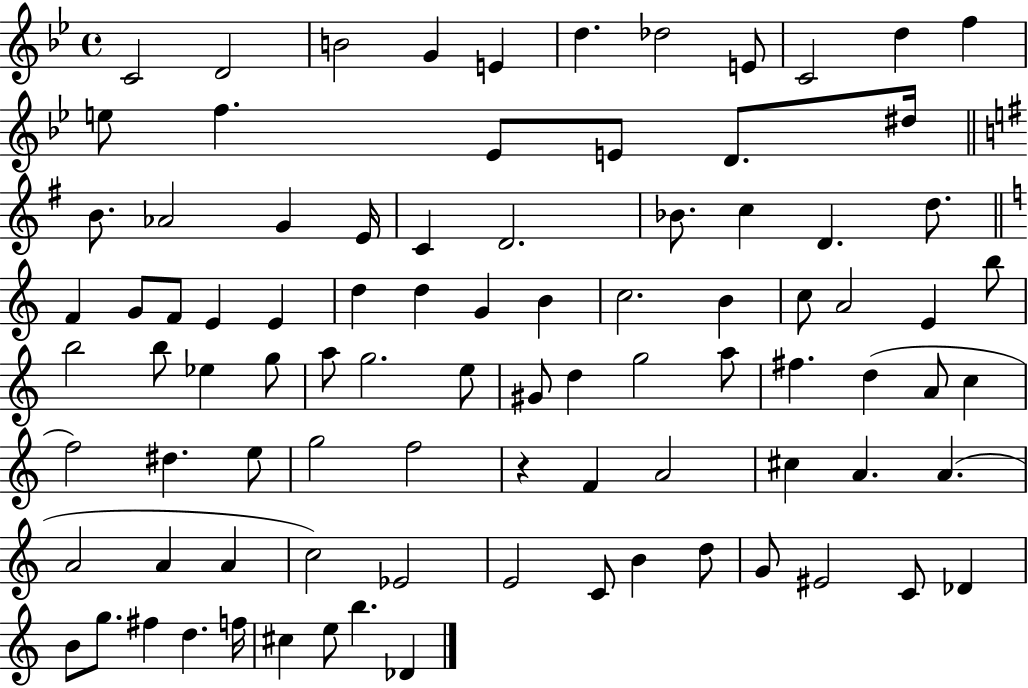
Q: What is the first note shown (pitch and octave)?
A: C4